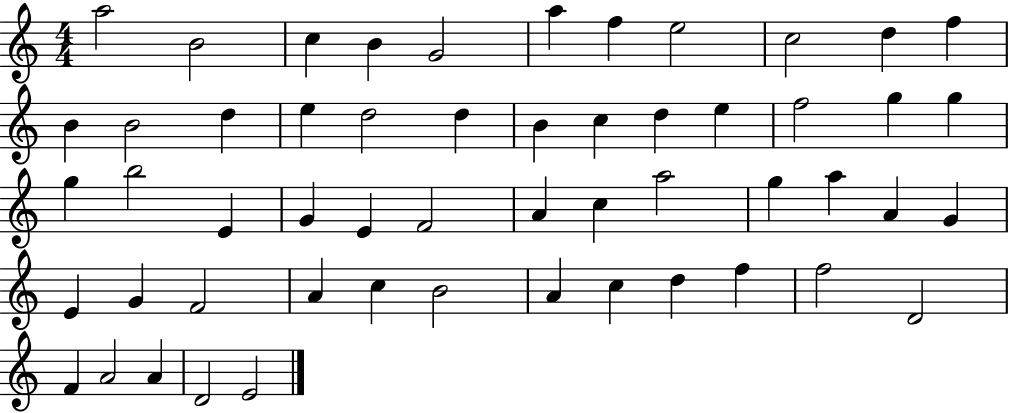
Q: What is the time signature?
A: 4/4